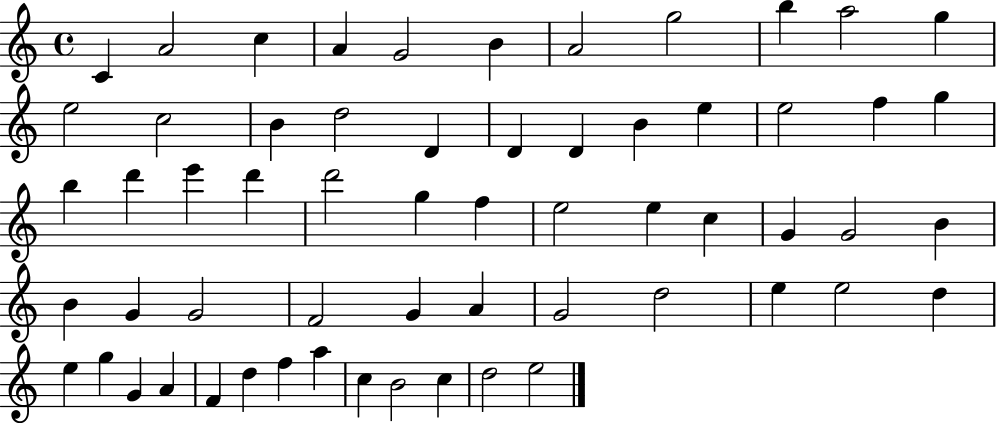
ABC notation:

X:1
T:
M:C
L:1/8
K:C
C2 A4 c2 | A2 G4 B2 | A4 g4 | b2 a4 g2 |
e4 c4 | B2 d4 D2 | D2 D2 B2 e2 | e4 f2 g2 |
b2 d'2 e'2 d'2 | d'4 g2 f2 | e4 e2 c2 | G2 G4 B2 |
B2 G2 G4 | F4 G2 A2 | G4 d4 | e2 e4 d2 |
e2 g2 G2 A2 | F2 d2 f2 a2 | c2 B4 c2 | d4 e4 |]